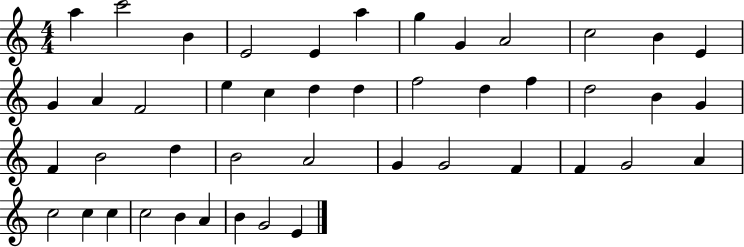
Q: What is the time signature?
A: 4/4